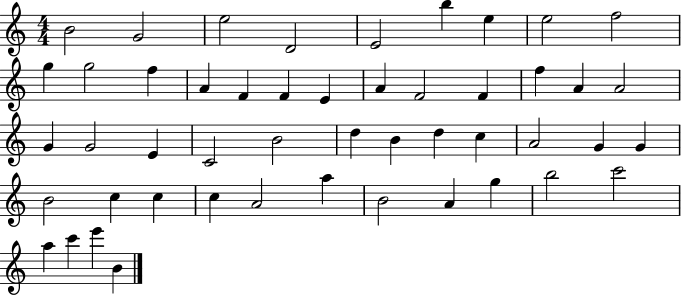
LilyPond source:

{
  \clef treble
  \numericTimeSignature
  \time 4/4
  \key c \major
  b'2 g'2 | e''2 d'2 | e'2 b''4 e''4 | e''2 f''2 | \break g''4 g''2 f''4 | a'4 f'4 f'4 e'4 | a'4 f'2 f'4 | f''4 a'4 a'2 | \break g'4 g'2 e'4 | c'2 b'2 | d''4 b'4 d''4 c''4 | a'2 g'4 g'4 | \break b'2 c''4 c''4 | c''4 a'2 a''4 | b'2 a'4 g''4 | b''2 c'''2 | \break a''4 c'''4 e'''4 b'4 | \bar "|."
}